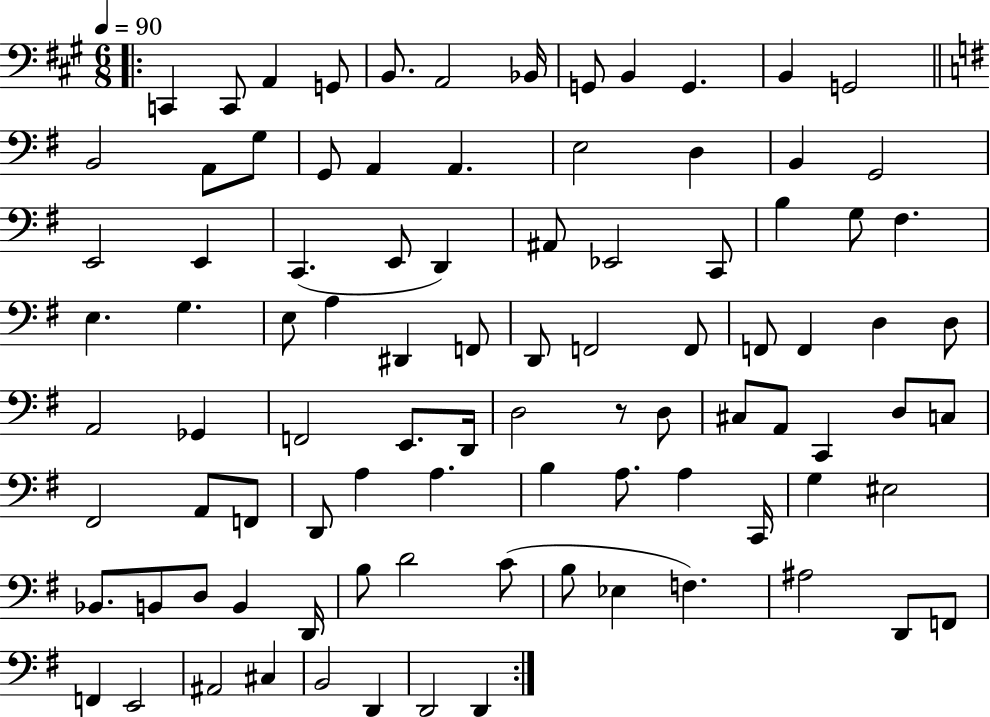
C2/q C2/e A2/q G2/e B2/e. A2/h Bb2/s G2/e B2/q G2/q. B2/q G2/h B2/h A2/e G3/e G2/e A2/q A2/q. E3/h D3/q B2/q G2/h E2/h E2/q C2/q. E2/e D2/q A#2/e Eb2/h C2/e B3/q G3/e F#3/q. E3/q. G3/q. E3/e A3/q D#2/q F2/e D2/e F2/h F2/e F2/e F2/q D3/q D3/e A2/h Gb2/q F2/h E2/e. D2/s D3/h R/e D3/e C#3/e A2/e C2/q D3/e C3/e F#2/h A2/e F2/e D2/e A3/q A3/q. B3/q A3/e. A3/q C2/s G3/q E#3/h Bb2/e. B2/e D3/e B2/q D2/s B3/e D4/h C4/e B3/e Eb3/q F3/q. A#3/h D2/e F2/e F2/q E2/h A#2/h C#3/q B2/h D2/q D2/h D2/q